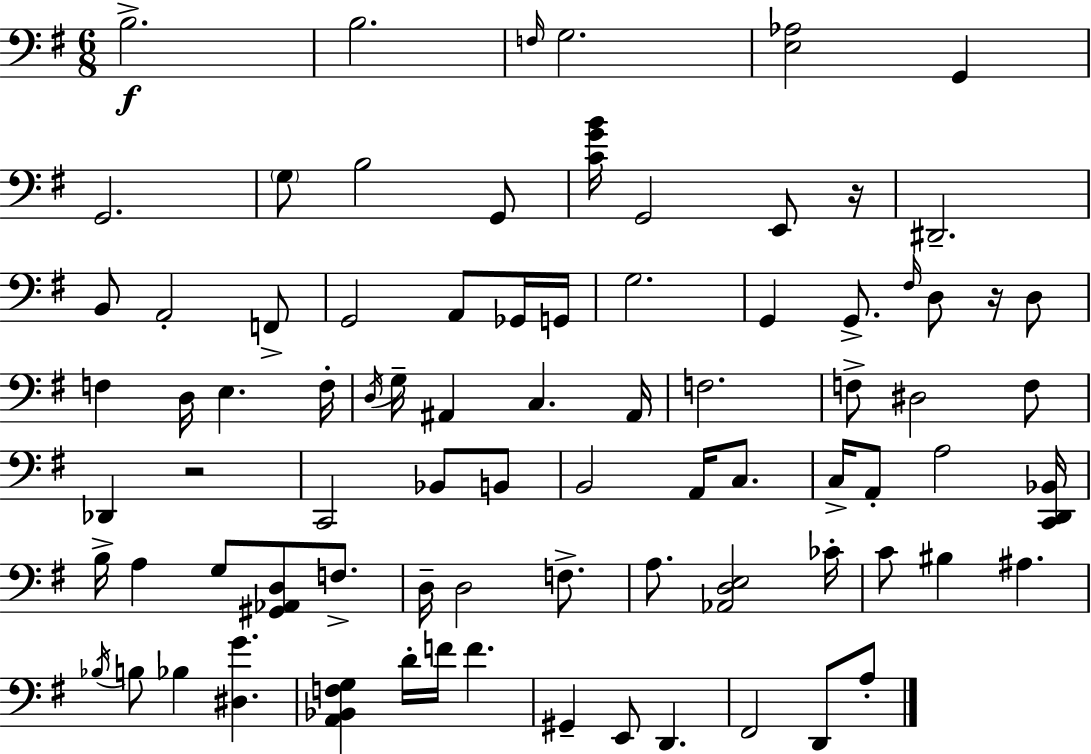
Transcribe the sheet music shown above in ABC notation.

X:1
T:
M:6/8
L:1/8
K:Em clef=bass
!f!!accent!B,6 | B,6 | {=F,/2} G,6 | [E,_A,]4 G,,2 |
G,,6 | G, B,4 G,, | [CGB]/2 G,,4 E,, z/2 | !tenuto!^D,,6 |
B,, .A,,4 !accent!=F,, | G,,4 A,, _G,,/2 =G,,/2 | G,6 | G,,2 !accent!G,,3/2 {F,/2} D, z/2 D, |
=F,2 D,/2 E,3 .=F,/2 | {/D,/2} !tenuto!G,/2 ^A,,2 C,3 ^A,,/2 | =F,6 | !accent!=F, ^D,4 =F, |
_D,,2 z4 | C,,4 _B,, =B,, | B,,4 A,,/2 C,3/2 | !accent!C,/2 .A,, A,4 [C,,D,,_B,,]/2 |
!accent!B,/2 A,2 G, [^G,,_A,,D,] !accent!=F,3/2 | !tenuto!D,/2 D,4 !accent!=F,3/2 | A,3/2 [_A,,D,E,]4 ._C/2 | C ^B,2 ^A,3 |
{/_B,/2} =B, _B,2 [^D,G]3 | [A,,_B,,=F,G,]2 .D/2 =F/2 =F3 | !tenuto!^G,,2 E,, D,,3 | F,,4 D,, .A, |]